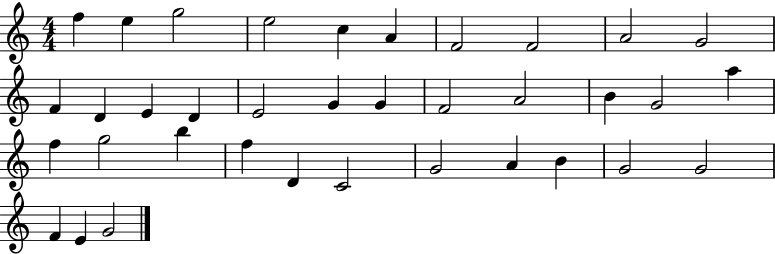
F5/q E5/q G5/h E5/h C5/q A4/q F4/h F4/h A4/h G4/h F4/q D4/q E4/q D4/q E4/h G4/q G4/q F4/h A4/h B4/q G4/h A5/q F5/q G5/h B5/q F5/q D4/q C4/h G4/h A4/q B4/q G4/h G4/h F4/q E4/q G4/h